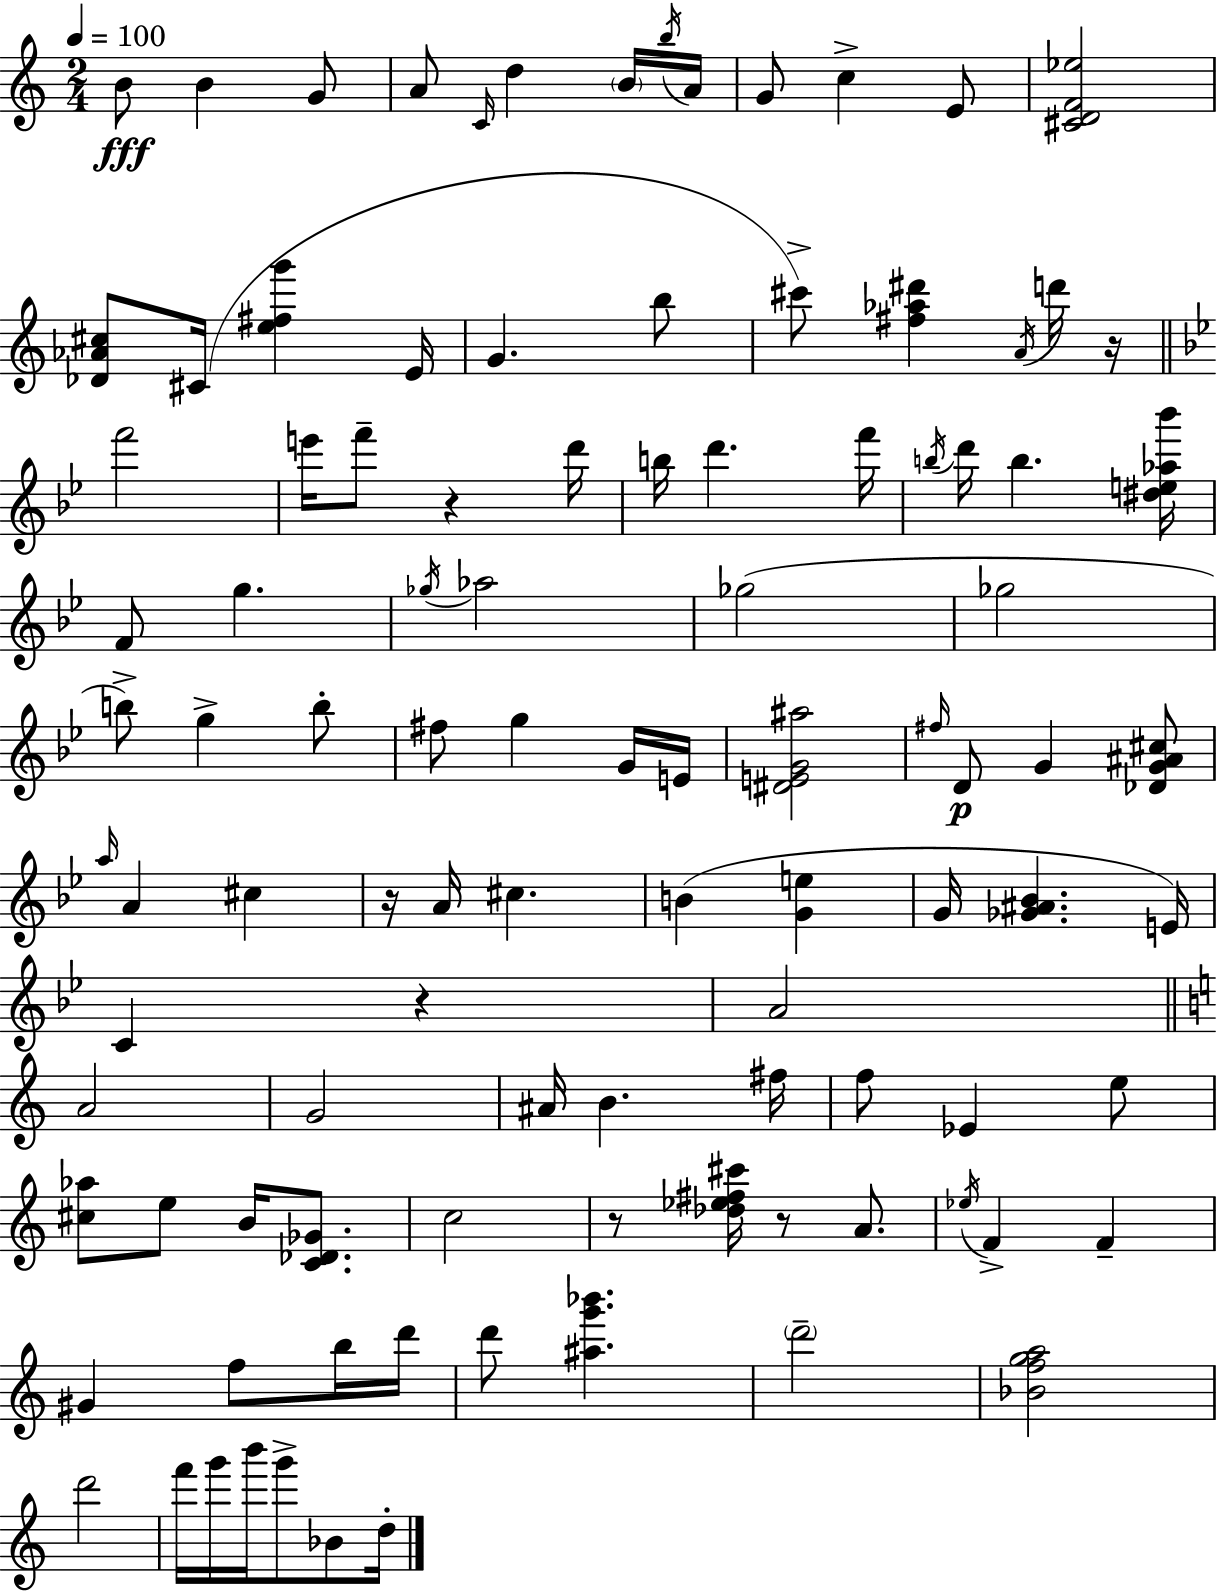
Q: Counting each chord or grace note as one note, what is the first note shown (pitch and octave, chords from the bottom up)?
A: B4